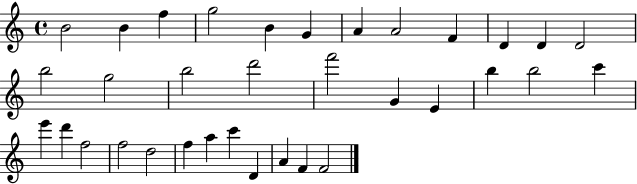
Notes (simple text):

B4/h B4/q F5/q G5/h B4/q G4/q A4/q A4/h F4/q D4/q D4/q D4/h B5/h G5/h B5/h D6/h F6/h G4/q E4/q B5/q B5/h C6/q E6/q D6/q F5/h F5/h D5/h F5/q A5/q C6/q D4/q A4/q F4/q F4/h